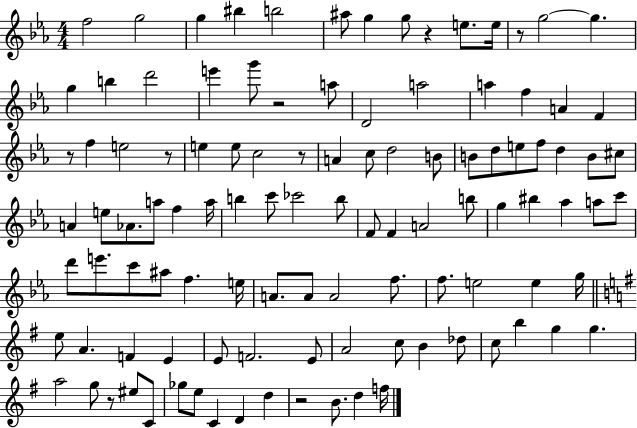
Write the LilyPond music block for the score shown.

{
  \clef treble
  \numericTimeSignature
  \time 4/4
  \key ees \major
  f''2 g''2 | g''4 bis''4 b''2 | ais''8 g''4 g''8 r4 e''8. e''16 | r8 g''2~ g''4. | \break g''4 b''4 d'''2 | e'''4 g'''8 r2 a''8 | d'2 a''2 | a''4 f''4 a'4 f'4 | \break r8 f''4 e''2 r8 | e''4 e''8 c''2 r8 | a'4 c''8 d''2 b'8 | b'8 d''8 e''8 f''8 d''4 b'8 cis''8 | \break a'4 e''8 aes'8. a''8 f''4 a''16 | b''4 c'''8 ces'''2 b''8 | f'8 f'4 a'2 b''8 | g''4 bis''4 aes''4 a''8 c'''8 | \break d'''8 e'''8. c'''8 ais''8 f''4. e''16 | a'8. a'8 a'2 f''8. | f''8. e''2 e''4 g''16 | \bar "||" \break \key e \minor e''8 a'4. f'4 e'4 | e'8 f'2. e'8 | a'2 c''8 b'4 des''8 | c''8 b''4 g''4 g''4. | \break a''2 g''8 r8 eis''8 c'8 | ges''8 e''8 c'4 d'4 d''4 | r2 b'8. d''4 f''16 | \bar "|."
}